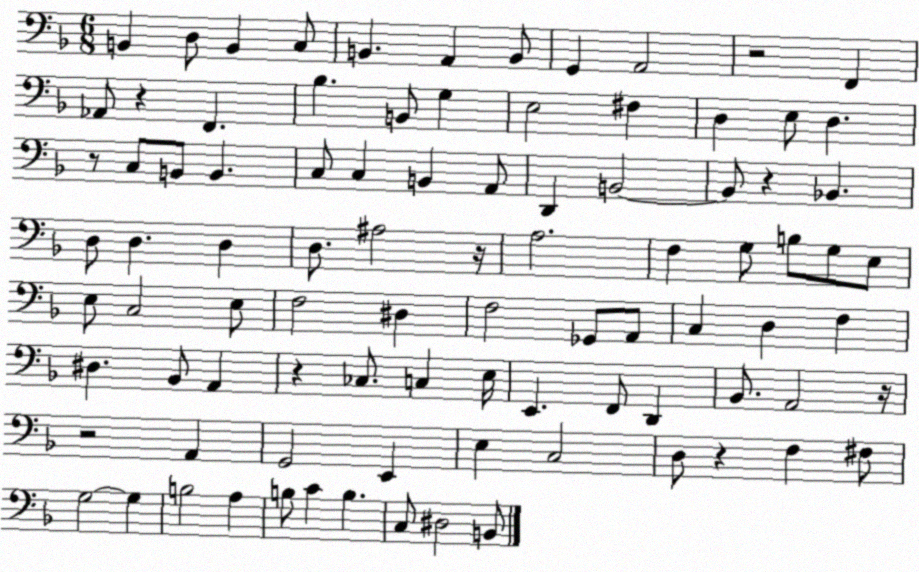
X:1
T:
M:6/8
L:1/8
K:F clef=bass
=B,,2 D, =B,,2 C, | =B,,3 A,,2 =B,, | G,,2 A,,4 | z4 F,,2 |
_A,, z2 F,,3 | B,3 =B,, G,2 | E,4 ^F,2 | D,2 E, D,3 |
z C, =B,, =B,,3 | C, C,2 =B,,2 A,, | D,,2 =B,,4- | =B,, z2 _B,,3 |
D, D,3 D,2 | D,3/2 ^A,4 z/2 | A,6 | F,2 G, =B, G, E, |
E, C,4 E, | F,4 ^D,2 | F,4 _G,, A,, | C,2 D,2 F,2 |
^D,3 B,, A,,2 | z2 _C,3/2 =C,2 E,/2 | E,,3 F,, D,,2 | B,,3/2 A,,4 z/2 |
z4 A,,2 | G,,4 E,,2 | E,2 C,4 | D, z2 F,2 ^F, |
G,4- G,2 | =B,4 A,2 | =B, C2 =B,3 | C, ^D,4 =B,, |]